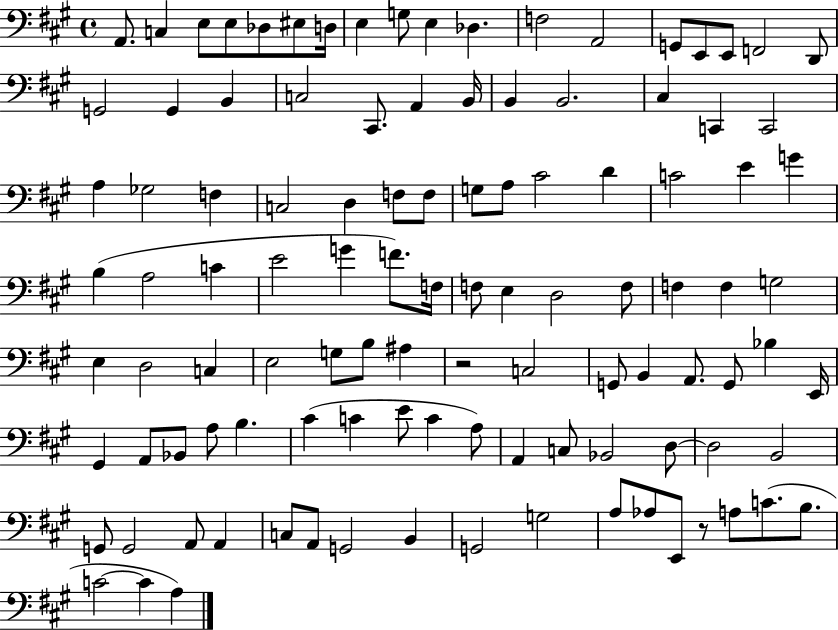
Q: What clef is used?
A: bass